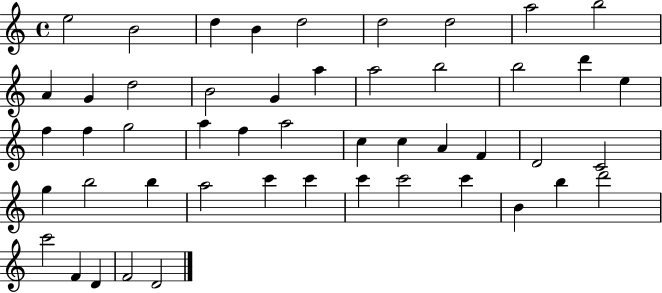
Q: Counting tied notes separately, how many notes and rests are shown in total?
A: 49